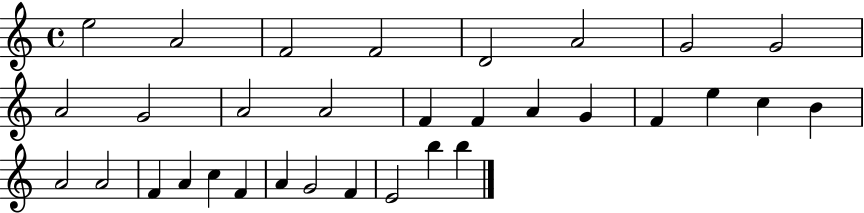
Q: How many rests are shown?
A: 0